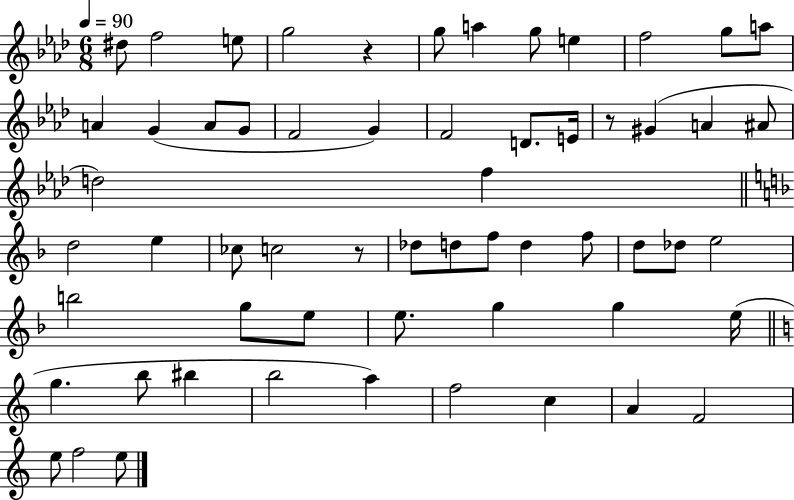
X:1
T:
M:6/8
L:1/8
Q:1/4=90
K:Ab
^d f4 =e | g4 z2 | g =a2 g =e2 | f4 g =a |
=A2 (G2 =A G | F4 G2) | F4 =D3/2 =E/2 | z (^G2 =A2 ^A |
=d4) f2 ||
K:F
d4 e2 | _c =c4 z | _d =d f =d2 f | d _d e4 |
=b4 g e | e3/2 g2 g2 (e/2 ||
K:Am
g3 b ^b2 | b4 a2) | f4 c2 | A2 F4 |
e f4 e |]